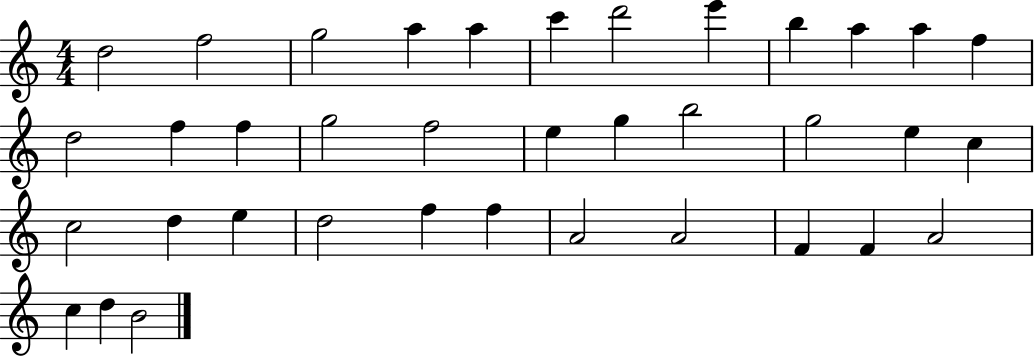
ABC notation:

X:1
T:
M:4/4
L:1/8
K:C
d4 f4 | g4 a2 a2 | c'2 d'4 e'2 | b2 a2 a2 f2 |
d4 f2 f2 | g4 f4 | e2 g2 b4 | g4 e2 c2 |
c4 d2 e2 | d4 f2 f2 | A4 A4 | F2 F2 A4 |
c2 d2 B4 |]